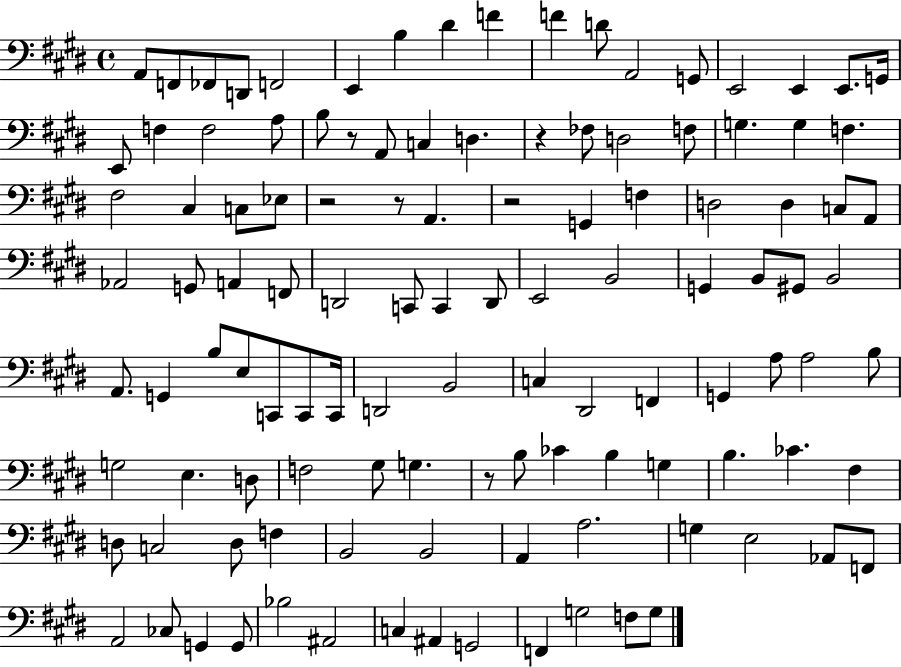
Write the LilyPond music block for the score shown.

{
  \clef bass
  \time 4/4
  \defaultTimeSignature
  \key e \major
  a,8 f,8 fes,8 d,8 f,2 | e,4 b4 dis'4 f'4 | f'4 d'8 a,2 g,8 | e,2 e,4 e,8. g,16 | \break e,8 f4 f2 a8 | b8 r8 a,8 c4 d4. | r4 fes8 d2 f8 | g4. g4 f4. | \break fis2 cis4 c8 ees8 | r2 r8 a,4. | r2 g,4 f4 | d2 d4 c8 a,8 | \break aes,2 g,8 a,4 f,8 | d,2 c,8 c,4 d,8 | e,2 b,2 | g,4 b,8 gis,8 b,2 | \break a,8. g,4 b8 e8 c,8 c,8 c,16 | d,2 b,2 | c4 dis,2 f,4 | g,4 a8 a2 b8 | \break g2 e4. d8 | f2 gis8 g4. | r8 b8 ces'4 b4 g4 | b4. ces'4. fis4 | \break d8 c2 d8 f4 | b,2 b,2 | a,4 a2. | g4 e2 aes,8 f,8 | \break a,2 ces8 g,4 g,8 | bes2 ais,2 | c4 ais,4 g,2 | f,4 g2 f8 g8 | \break \bar "|."
}